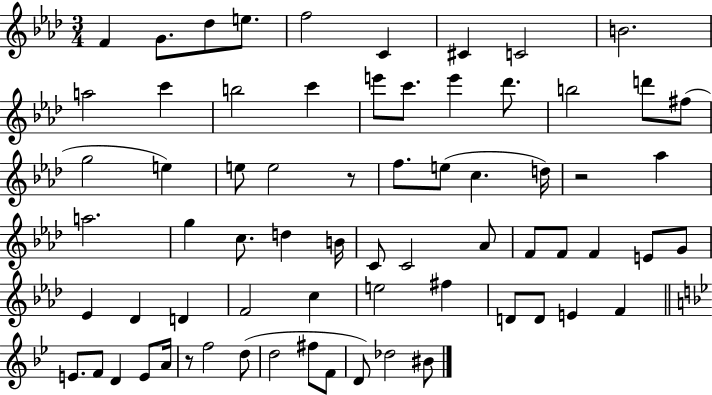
X:1
T:
M:3/4
L:1/8
K:Ab
F2 G3/2 d =e3/2 | f4 C2 | ^C2 =C4 | =B6 |
=a4 c'2 | =b4 c'2 | =e' c'3/2 =e'2 d'3/2 | =b4 =d' (^f |
g4 =e2) | =e =e4 z | f3/2 (=e c3 =d/2) | z4 a2 |
=a6 | g2 c3/2 =d2 =B/2 | C C4 A | F F F2 =E G |
E2 D2 =D2 | F4 c2 | =e4 ^f2 | =D =D =E2 F2 ||
K:Bb
=E3/2 F D2 =E A/2 | z f4 (d | d4 ^f =F | D) _d4 ^B |]